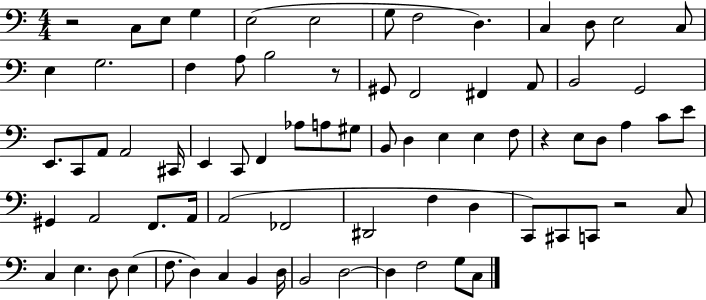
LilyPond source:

{
  \clef bass
  \numericTimeSignature
  \time 4/4
  \key c \major
  r2 c8 e8 g4 | e2( e2 | g8 f2 d4.) | c4 d8 e2 c8 | \break e4 g2. | f4 a8 b2 r8 | gis,8 f,2 fis,4 a,8 | b,2 g,2 | \break e,8. c,8 a,8 a,2 cis,16 | e,4 c,8 f,4 aes8 a8 gis8 | b,8 d4 e4 e4 f8 | r4 e8 d8 a4 c'8 e'8 | \break gis,4 a,2 f,8. a,16 | a,2( fes,2 | dis,2 f4 d4 | c,8) cis,8 c,8 r2 c8 | \break c4 e4. d8 e4( | f8. d4) c4 b,4 d16 | b,2 d2~ | d4 f2 g8 c8 | \break \bar "|."
}